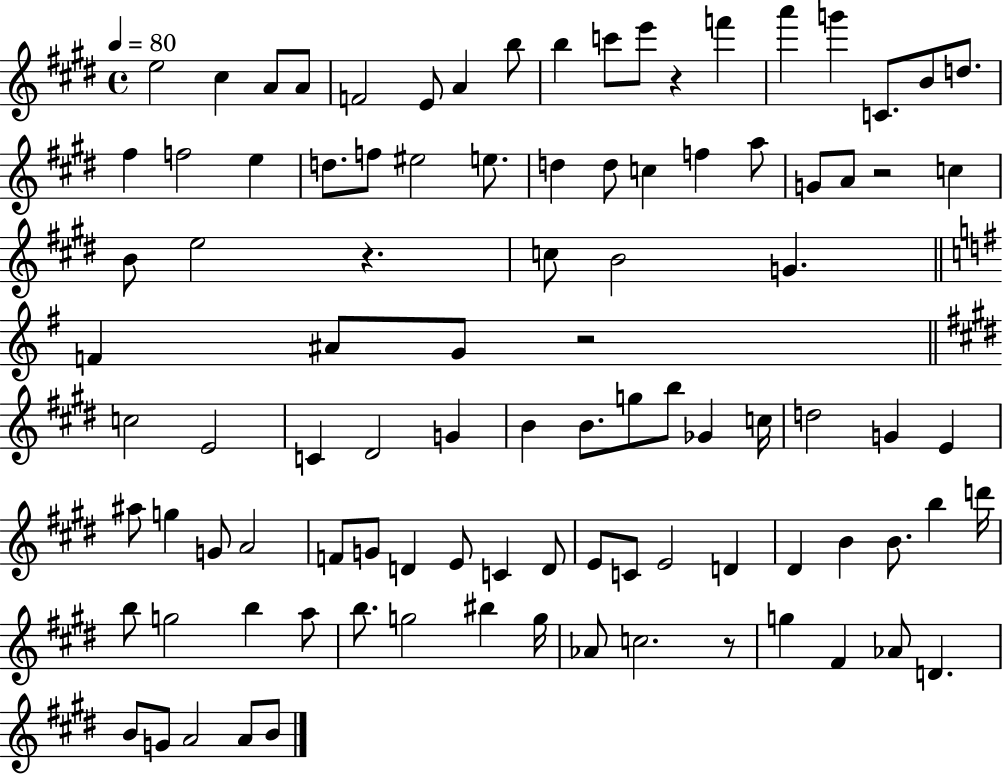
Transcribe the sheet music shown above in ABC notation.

X:1
T:
M:C
L:1/8
Q:1/4=80
K:E
e4 c2 A A | =F4 E A2 b | b2 =c' e' z2 =f'2 | a'2 =g'2 =C3/2 B =d3/2 |
f2 =f4 e2 | =d3/2 =f ^e4 =e3/2 | =d2 =d =c2 =f2 a | =G A z4 =c2 |
B e4 z3 | =c B4 =G3 ||
K:G
=F2 ^A G z4 ||
K:E
=c4 E4 | =C2 D4 =G2 | B2 B3/2 =g b _G2 =c/2 | =d4 =G2 E2 |
^a =g2 =G =A4 | =F =G =D2 E =C2 =D | E =C E4 =D2 | D2 B2 B3/2 b2 =d'/2 |
b =g4 b2 a | b3/2 =g4 ^b2 =g/2 | _A =c6 z | =g2 F2 _A =D3 |
B =G A4 A B |]